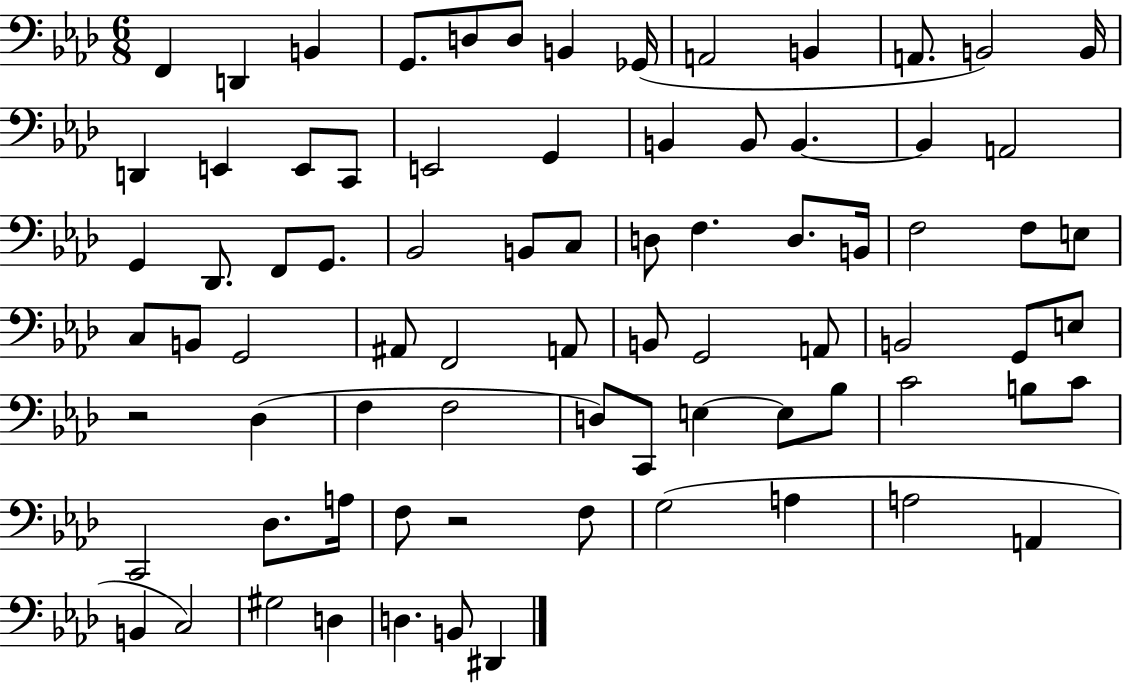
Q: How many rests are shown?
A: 2